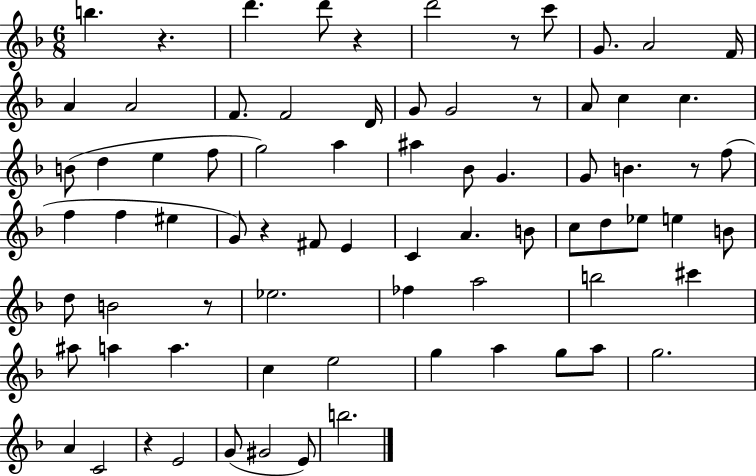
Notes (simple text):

B5/q. R/q. D6/q. D6/e R/q D6/h R/e C6/e G4/e. A4/h F4/s A4/q A4/h F4/e. F4/h D4/s G4/e G4/h R/e A4/e C5/q C5/q. B4/e D5/q E5/q F5/e G5/h A5/q A#5/q Bb4/e G4/q. G4/e B4/q. R/e F5/e F5/q F5/q E#5/q G4/e R/q F#4/e E4/q C4/q A4/q. B4/e C5/e D5/e Eb5/e E5/q B4/e D5/e B4/h R/e Eb5/h. Fb5/q A5/h B5/h C#6/q A#5/e A5/q A5/q. C5/q E5/h G5/q A5/q G5/e A5/e G5/h. A4/q C4/h R/q E4/h G4/e G#4/h E4/e B5/h.